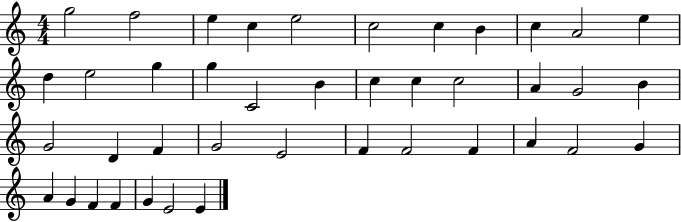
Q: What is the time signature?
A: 4/4